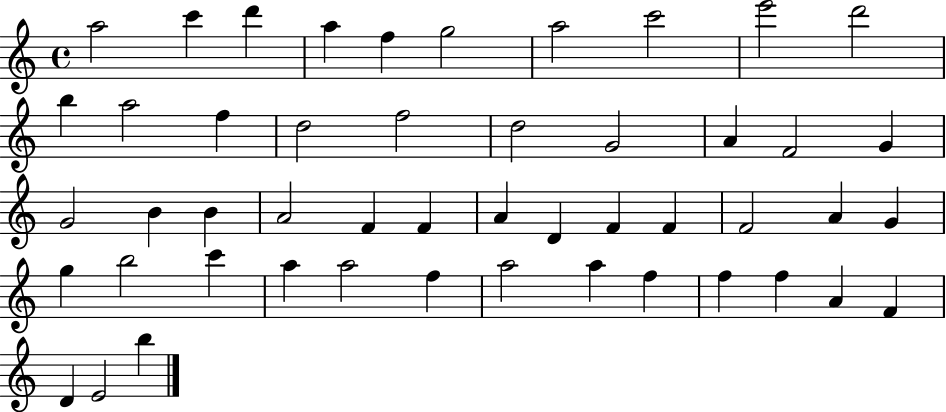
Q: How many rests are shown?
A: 0